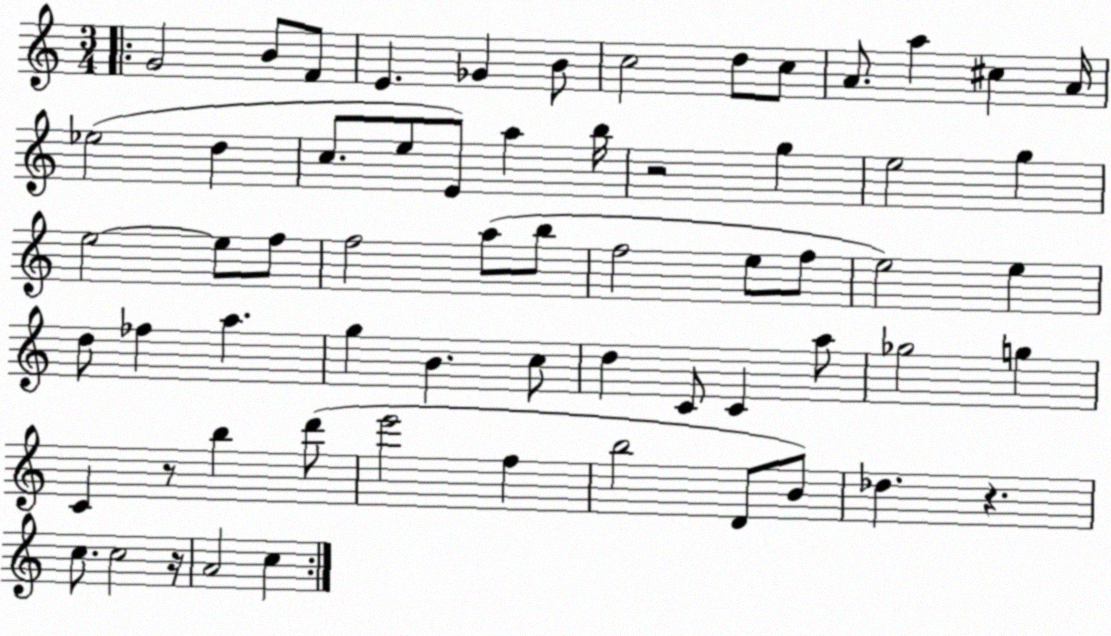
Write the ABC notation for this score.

X:1
T:
M:3/4
L:1/8
K:C
|: G4 B F | E3 _G2 B | c4 d c | A3/2 a2 ^c2 A/2 |
(_e4 d2 | c3/2 e E) a2 b/2 | z4 g2 | e4 g2 |
e4- e f | f4 (a b | f4 e f | e4) e2 |
d _f2 a3 | g2 B3 c | d2 C C2 a | _g4 =g2 |
C2 z b2 (d' | e'4 f2 | b4 D B) | _d3 z3 |
c3/2 c4 z/2 | A4 c2 :|